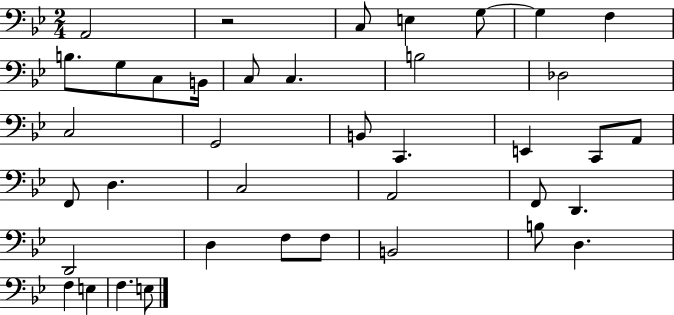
{
  \clef bass
  \numericTimeSignature
  \time 2/4
  \key bes \major
  a,2 | r2 | c8 e4 g8~ | g4 f4 | \break b8. g8 c8 b,16 | c8 c4. | b2 | des2 | \break c2 | g,2 | b,8 c,4. | e,4 c,8 a,8 | \break f,8 d4. | c2 | a,2 | f,8 d,4. | \break d,2 | d4 f8 f8 | b,2 | b8 d4. | \break f4 e4 | f4. e8 | \bar "|."
}